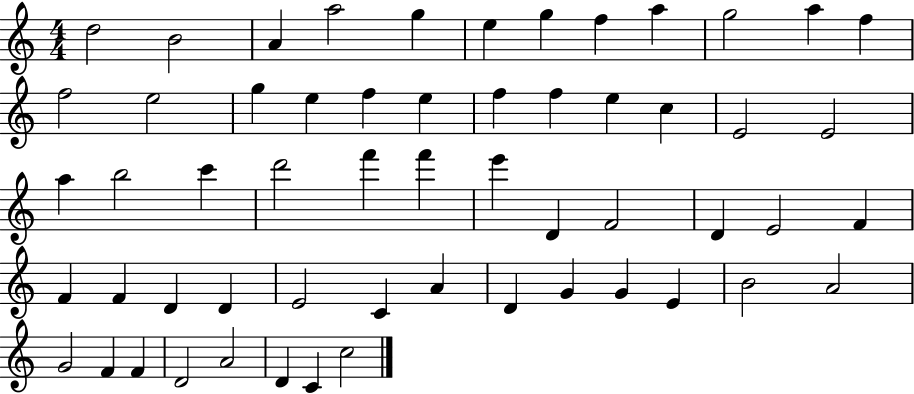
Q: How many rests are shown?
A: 0